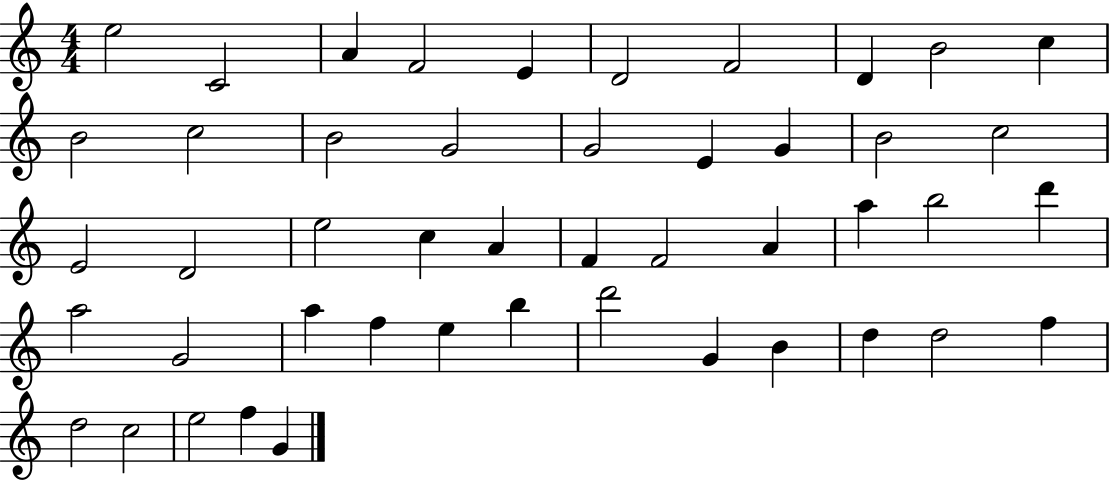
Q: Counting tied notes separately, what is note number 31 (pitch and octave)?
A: A5